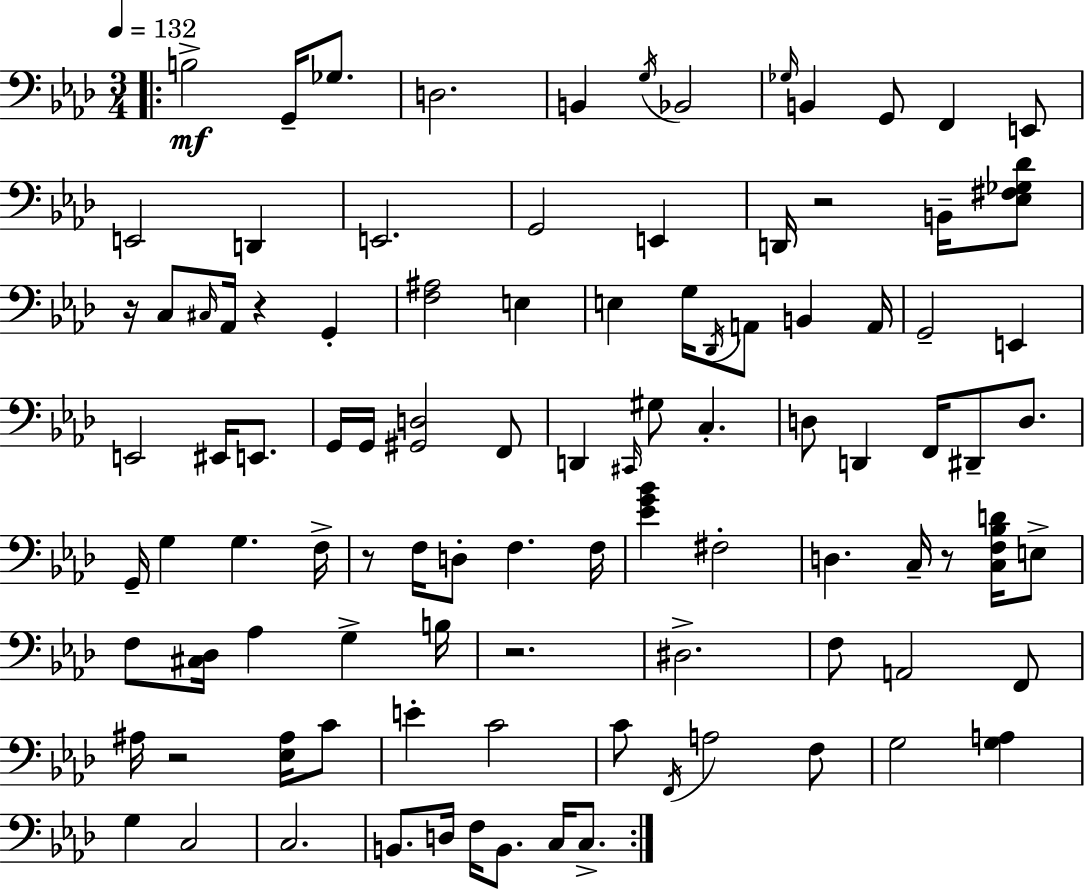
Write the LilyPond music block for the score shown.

{
  \clef bass
  \numericTimeSignature
  \time 3/4
  \key f \minor
  \tempo 4 = 132
  \repeat volta 2 { \bar ".|:" b2->\mf g,16-- ges8. | d2. | b,4 \acciaccatura { g16 } bes,2 | \grace { ges16 } b,4 g,8 f,4 e,8 | \break e,2 d,4 | e,2. | g,2 e,4 | d,16 r2 b,16-- <ees fis ges des'>8 | \break r16 c8 \grace { cis16 } aes,16 r4 g,4-. | <f ais>2 e4 | e4 g16 \acciaccatura { des,16 } a,8 b,4 a,16 | g,2-- e,4 | \break e,2 eis,16 e,8. | g,16 g,16 <gis, d>2 f,8 | d,4 \grace { cis,16 } gis8 c4.-. | d8 d,4 f,16 dis,8-- d8. | \break g,16-- g4 g4. f16-> | r8 f16 d8-. f4. f16 | <ees' g' bes'>4 fis2-. | d4. c16-- r8 <c f bes d'>16 e8-> | \break f8 <cis des>16 aes4 g4-> b16 | r2. | dis2.-> | f8 a,2 f,8 | \break ais16 r2 <ees ais>16 c'8 | e'4-. c'2 | c'8 \acciaccatura { f,16 } a2 f8 | g2 <g a>4 | \break g4 c2 | c2. | b,8. d16 f16 b,8. c16 c8.-> | }
}